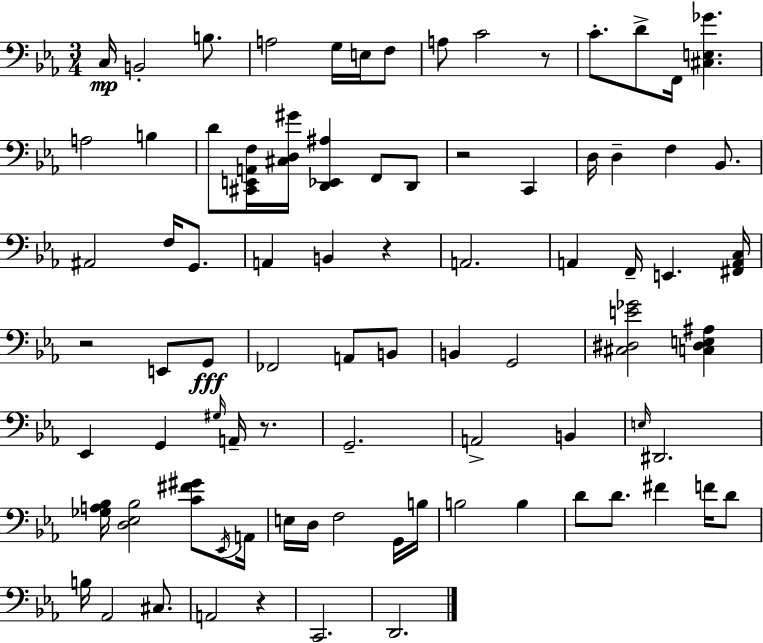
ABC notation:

X:1
T:
M:3/4
L:1/8
K:Eb clef=bass
!mp!C,/2 .=B,,4 =B,3/2 | =A,4 G,/2 =E,/2 F, | =A, C4 z | .C3/2 !accent!D F,,/2 [^C,=E,_G]3 |
=A,4 =B,2 | D [^C,,=E,,=A,,F,]/2 [^C,D,^G]/2 [D,,_E,,^A,]2 F,, D,, | z4 C,,2 | D,/2 !tenuto!D,2 F,2 B,,3/2 |
^A,,4 F,/2 G,,3/2 | =A,,2 =B,,2 z2 | =A,,6 | =A,,2 !tenuto!F,,/2 =E,,3 [^F,,=A,,C,]/2 |
z4 =E,, !fff!G,, | _F,,4 =A,, =B,, | =B,,2 G,,4 | [^C,^D,=E_G]4 [=C,^D,=E,^A,]2 |
E,,2 G,,2 {^G,/2} !tenuto!=A,,/2 z3/2 | !tenuto!G,,6 | !accent!=A,,4 =B,,2 | {=E,/2} ^D,,6 |
[_G,=A,B,]/2 [D,E,B,]4 [C^F^G] {/E,,/2} =A,,/2 | =E,/2 D,/2 F,4 G,,/2 =B,/2 | =B,4 =B,2 | D D3/2 ^F2 =F/2 D |
=B,/2 A,,4 ^C,3/2 | =A,,4 z2 | C,,6 | D,,6 |]